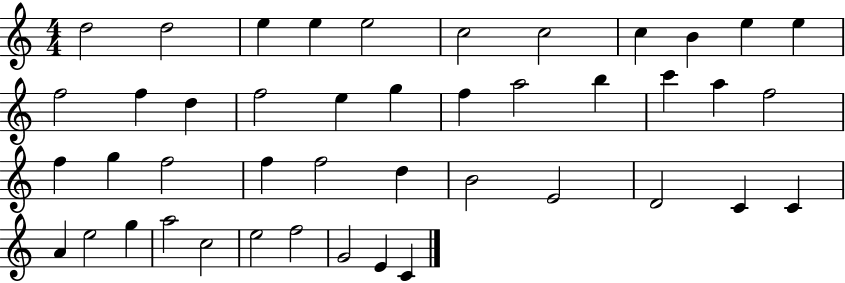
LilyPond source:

{
  \clef treble
  \numericTimeSignature
  \time 4/4
  \key c \major
  d''2 d''2 | e''4 e''4 e''2 | c''2 c''2 | c''4 b'4 e''4 e''4 | \break f''2 f''4 d''4 | f''2 e''4 g''4 | f''4 a''2 b''4 | c'''4 a''4 f''2 | \break f''4 g''4 f''2 | f''4 f''2 d''4 | b'2 e'2 | d'2 c'4 c'4 | \break a'4 e''2 g''4 | a''2 c''2 | e''2 f''2 | g'2 e'4 c'4 | \break \bar "|."
}